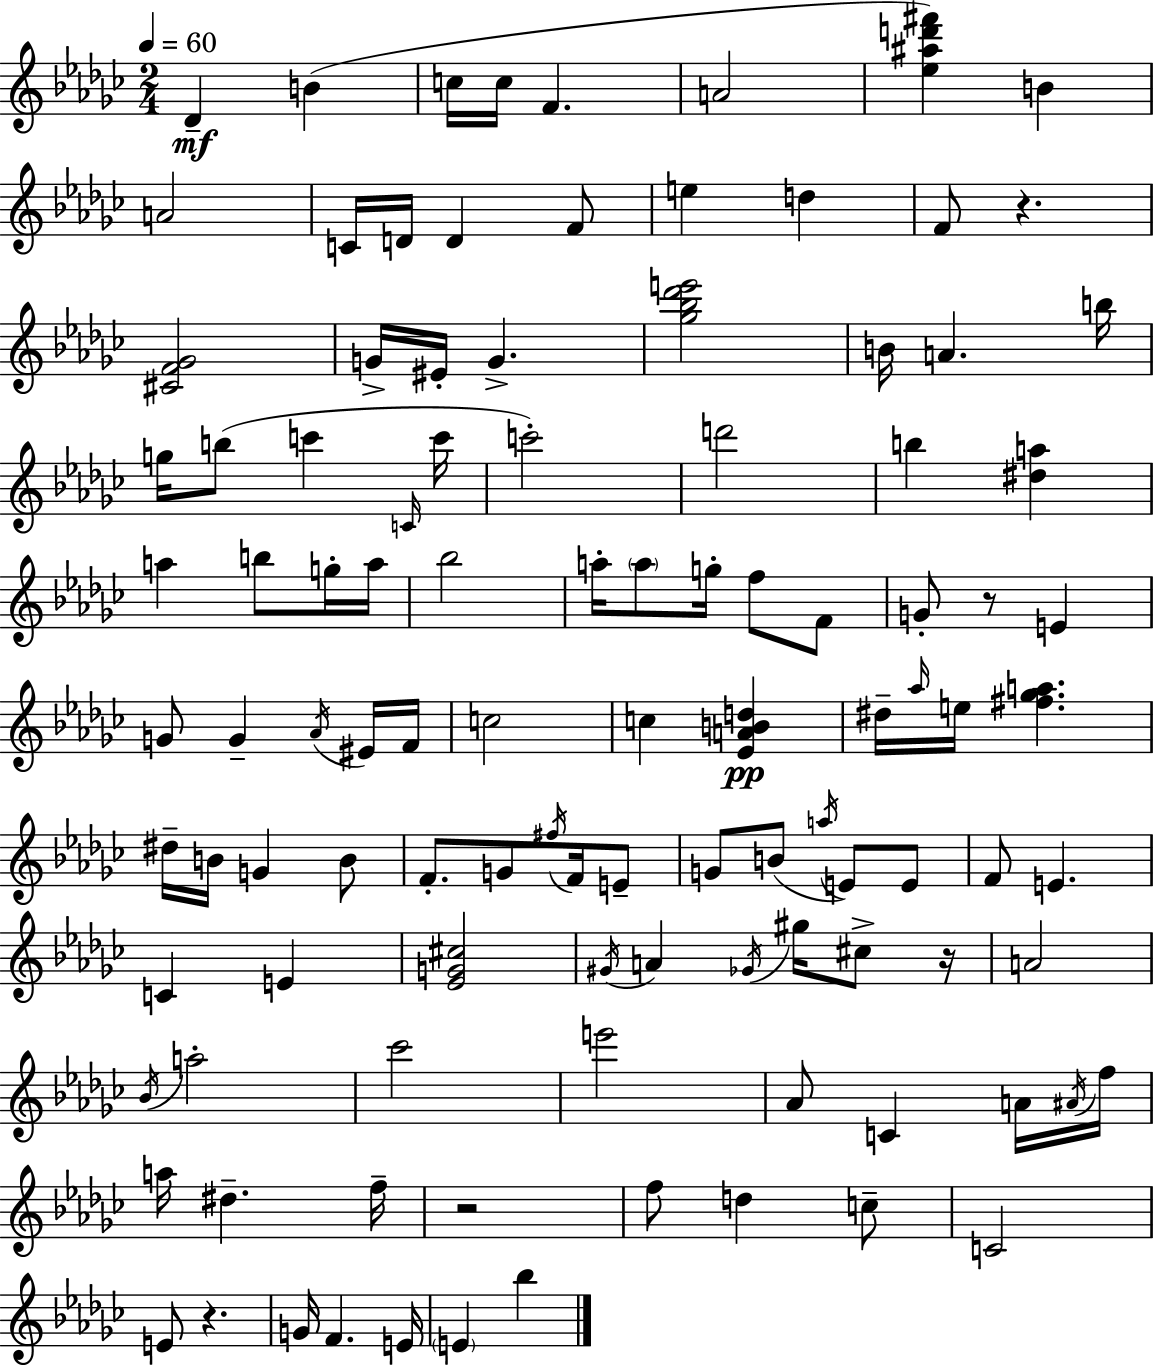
Db4/q B4/q C5/s C5/s F4/q. A4/h [Eb5,A#5,D6,F#6]/q B4/q A4/h C4/s D4/s D4/q F4/e E5/q D5/q F4/e R/q. [C#4,F4,Gb4]/h G4/s E#4/s G4/q. [Gb5,Bb5,Db6,E6]/h B4/s A4/q. B5/s G5/s B5/e C6/q {C4/s} C6/s C6/h D6/h B5/q [D#5,A5]/q A5/q B5/e G5/s A5/s Bb5/h A5/s A5/e G5/s F5/e F4/e G4/e R/e E4/q G4/e G4/q {Ab4/s} E#4/s F4/s C5/h C5/q [Eb4,A4,B4,D5]/q D#5/s {Ab5/s} E5/s [F#5,Gb5,A5]/q. D#5/s B4/s G4/q B4/e F4/e. G4/e {F#5/s} F4/s E4/e G4/e B4/e {A5/s} E4/e E4/e F4/e E4/q. C4/q E4/q [Eb4,G4,C#5]/h {G#4/s} A4/q {Gb4/s} G#5/s C#5/e R/s A4/h {Bb4/s} A5/h Cb6/h E6/h Ab4/e C4/q A4/s {A#4/s} F5/s A5/s D#5/q. F5/s R/h F5/e D5/q C5/e C4/h E4/e R/q. G4/s F4/q. E4/s E4/q Bb5/q